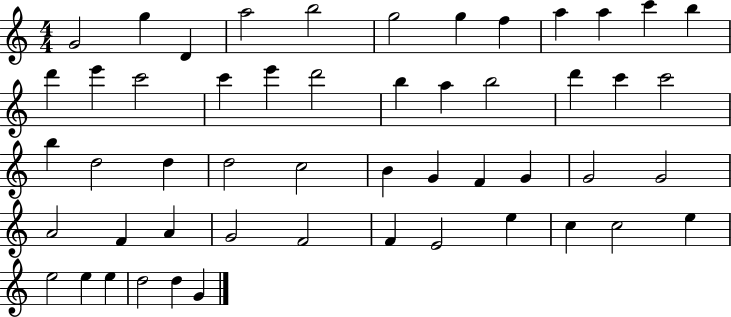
G4/h G5/q D4/q A5/h B5/h G5/h G5/q F5/q A5/q A5/q C6/q B5/q D6/q E6/q C6/h C6/q E6/q D6/h B5/q A5/q B5/h D6/q C6/q C6/h B5/q D5/h D5/q D5/h C5/h B4/q G4/q F4/q G4/q G4/h G4/h A4/h F4/q A4/q G4/h F4/h F4/q E4/h E5/q C5/q C5/h E5/q E5/h E5/q E5/q D5/h D5/q G4/q